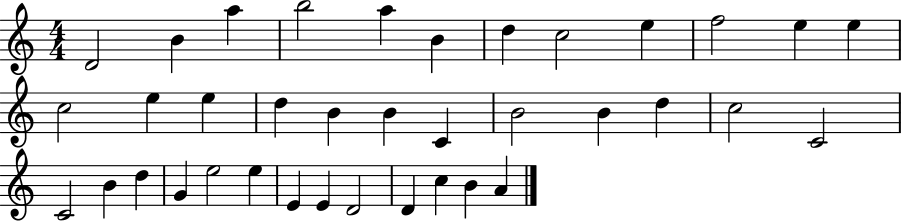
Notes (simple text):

D4/h B4/q A5/q B5/h A5/q B4/q D5/q C5/h E5/q F5/h E5/q E5/q C5/h E5/q E5/q D5/q B4/q B4/q C4/q B4/h B4/q D5/q C5/h C4/h C4/h B4/q D5/q G4/q E5/h E5/q E4/q E4/q D4/h D4/q C5/q B4/q A4/q